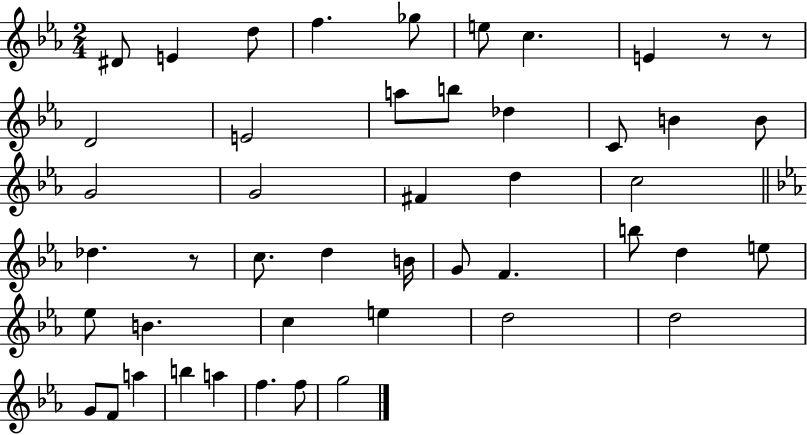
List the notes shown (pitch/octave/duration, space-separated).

D#4/e E4/q D5/e F5/q. Gb5/e E5/e C5/q. E4/q R/e R/e D4/h E4/h A5/e B5/e Db5/q C4/e B4/q B4/e G4/h G4/h F#4/q D5/q C5/h Db5/q. R/e C5/e. D5/q B4/s G4/e F4/q. B5/e D5/q E5/e Eb5/e B4/q. C5/q E5/q D5/h D5/h G4/e F4/e A5/q B5/q A5/q F5/q. F5/e G5/h